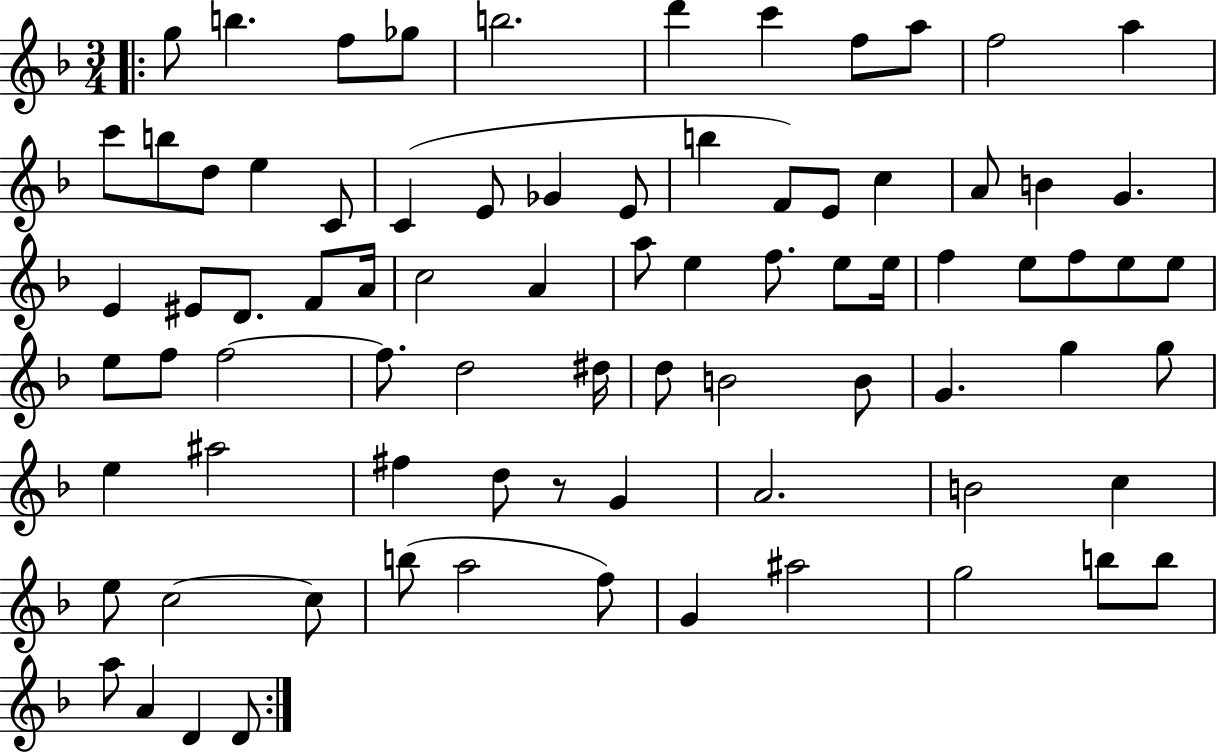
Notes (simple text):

G5/e B5/q. F5/e Gb5/e B5/h. D6/q C6/q F5/e A5/e F5/h A5/q C6/e B5/e D5/e E5/q C4/e C4/q E4/e Gb4/q E4/e B5/q F4/e E4/e C5/q A4/e B4/q G4/q. E4/q E#4/e D4/e. F4/e A4/s C5/h A4/q A5/e E5/q F5/e. E5/e E5/s F5/q E5/e F5/e E5/e E5/e E5/e F5/e F5/h F5/e. D5/h D#5/s D5/e B4/h B4/e G4/q. G5/q G5/e E5/q A#5/h F#5/q D5/e R/e G4/q A4/h. B4/h C5/q E5/e C5/h C5/e B5/e A5/h F5/e G4/q A#5/h G5/h B5/e B5/e A5/e A4/q D4/q D4/e